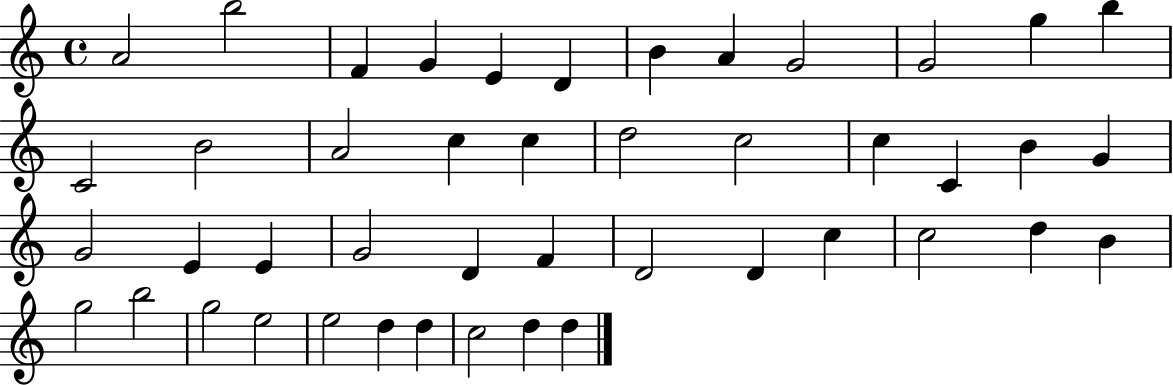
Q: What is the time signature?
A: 4/4